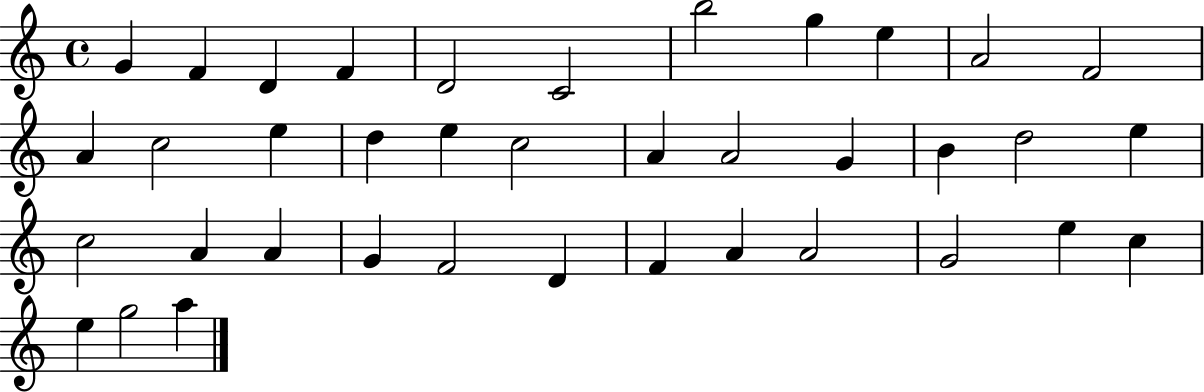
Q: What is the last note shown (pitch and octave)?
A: A5